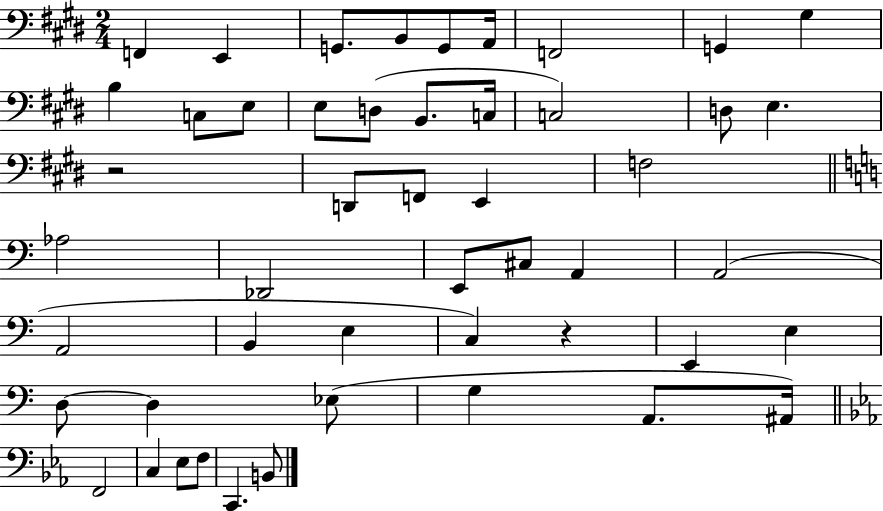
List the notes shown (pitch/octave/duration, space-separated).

F2/q E2/q G2/e. B2/e G2/e A2/s F2/h G2/q G#3/q B3/q C3/e E3/e E3/e D3/e B2/e. C3/s C3/h D3/e E3/q. R/h D2/e F2/e E2/q F3/h Ab3/h Db2/h E2/e C#3/e A2/q A2/h A2/h B2/q E3/q C3/q R/q E2/q E3/q D3/e D3/q Eb3/e G3/q A2/e. A#2/s F2/h C3/q Eb3/e F3/e C2/q. B2/e